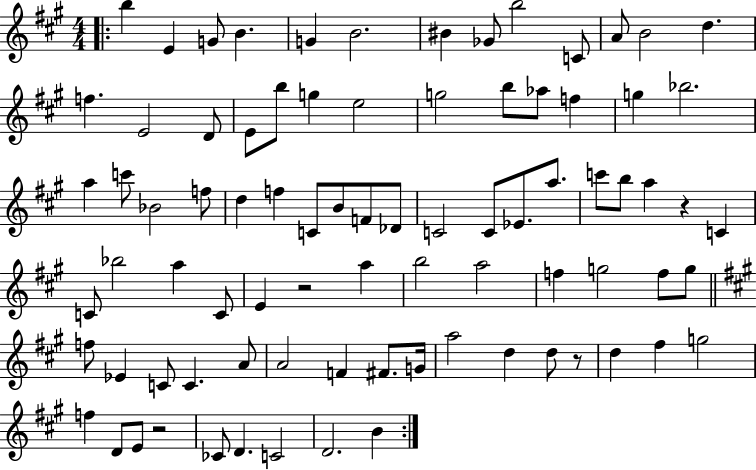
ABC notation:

X:1
T:
M:4/4
L:1/8
K:A
|: b2 E2 =G B3 | =G2 B6 | ^B2 _G =b4 =C | A B4 d3 |
=f3 E4 D | E b =g2 e4 | =g4 b _a =f2 | =g2 _b6 |
a2 =c' _B4 =f | d2 =f2 =C B =F _D | =C4 =C _E3/2 a3/2 | =c' b a2 z2 =C2 |
=C _b4 a2 =C | E2 z4 a2 | b4 a4 | =f2 =g4 =f =g ||
K:A
=f _E2 =C =C3 A | A4 =F2 ^F3/2 =G/2 | a4 d2 d z | d2 f2 =g4 |
=f2 D E z4 | _C D3 =C4 | D6 B2 :|